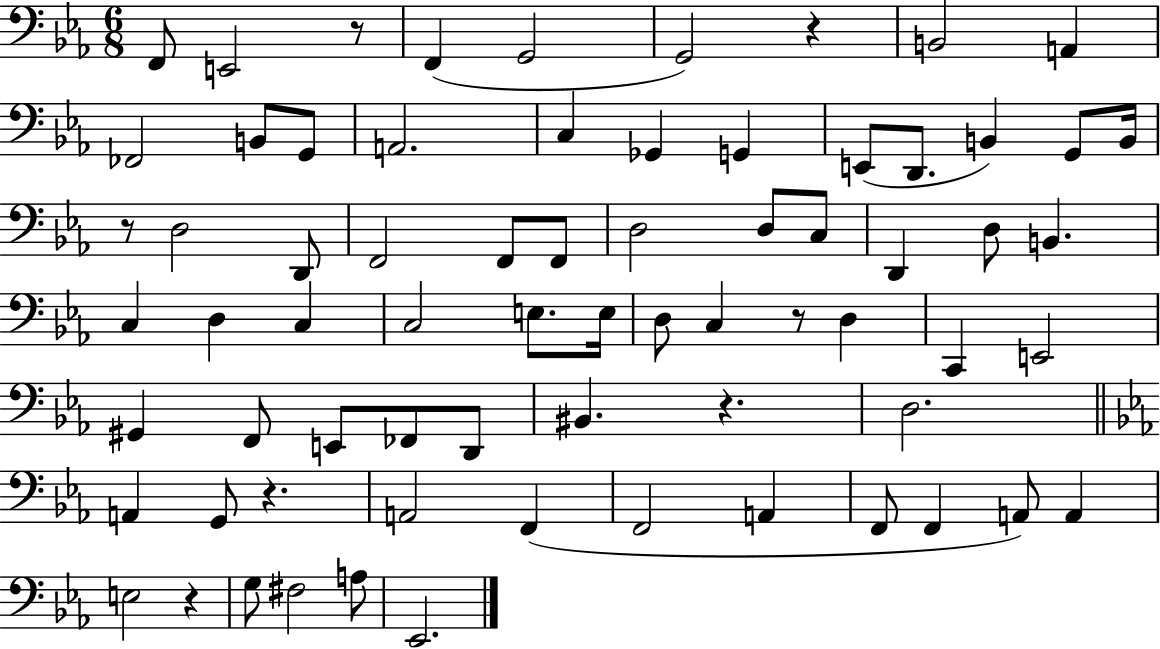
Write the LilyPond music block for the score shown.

{
  \clef bass
  \numericTimeSignature
  \time 6/8
  \key ees \major
  f,8 e,2 r8 | f,4( g,2 | g,2) r4 | b,2 a,4 | \break fes,2 b,8 g,8 | a,2. | c4 ges,4 g,4 | e,8( d,8. b,4) g,8 b,16 | \break r8 d2 d,8 | f,2 f,8 f,8 | d2 d8 c8 | d,4 d8 b,4. | \break c4 d4 c4 | c2 e8. e16 | d8 c4 r8 d4 | c,4 e,2 | \break gis,4 f,8 e,8 fes,8 d,8 | bis,4. r4. | d2. | \bar "||" \break \key ees \major a,4 g,8 r4. | a,2 f,4( | f,2 a,4 | f,8 f,4 a,8) a,4 | \break e2 r4 | g8 fis2 a8 | ees,2. | \bar "|."
}